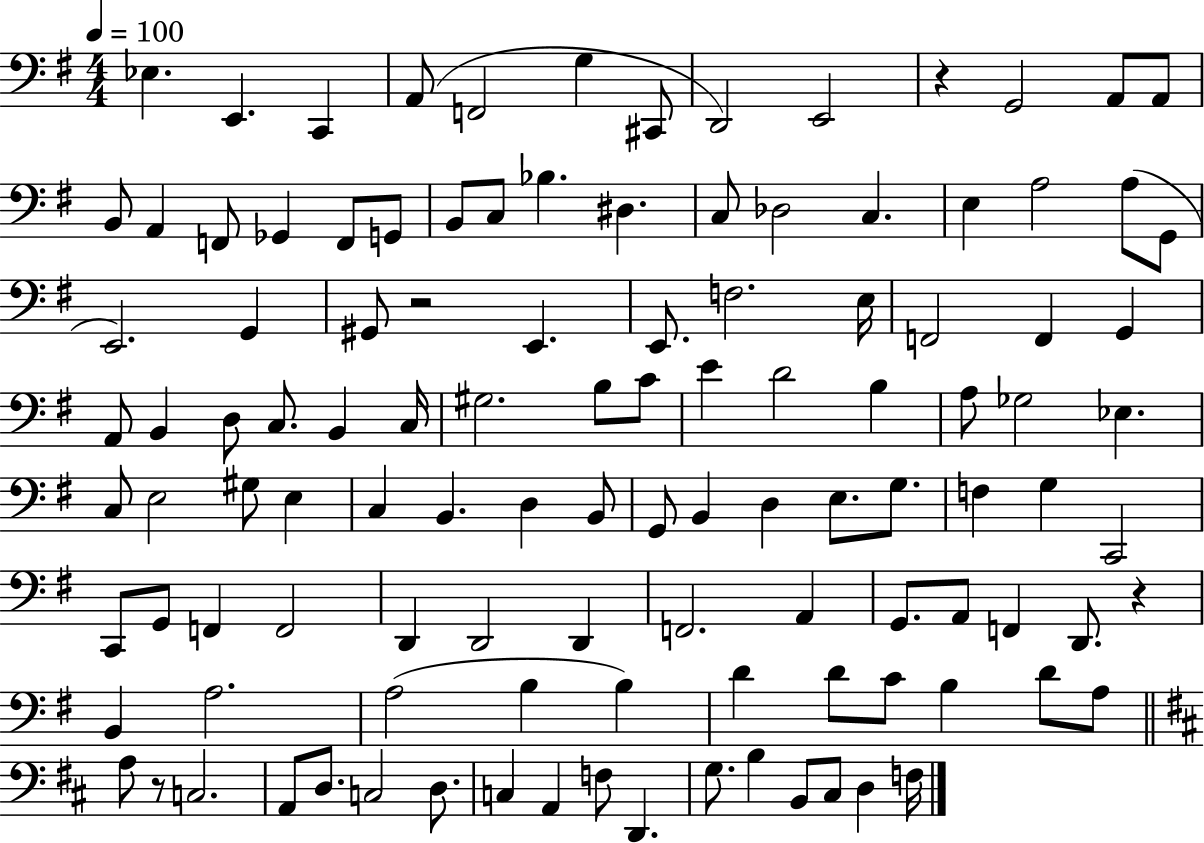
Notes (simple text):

Eb3/q. E2/q. C2/q A2/e F2/h G3/q C#2/e D2/h E2/h R/q G2/h A2/e A2/e B2/e A2/q F2/e Gb2/q F2/e G2/e B2/e C3/e Bb3/q. D#3/q. C3/e Db3/h C3/q. E3/q A3/h A3/e G2/e E2/h. G2/q G#2/e R/h E2/q. E2/e. F3/h. E3/s F2/h F2/q G2/q A2/e B2/q D3/e C3/e. B2/q C3/s G#3/h. B3/e C4/e E4/q D4/h B3/q A3/e Gb3/h Eb3/q. C3/e E3/h G#3/e E3/q C3/q B2/q. D3/q B2/e G2/e B2/q D3/q E3/e. G3/e. F3/q G3/q C2/h C2/e G2/e F2/q F2/h D2/q D2/h D2/q F2/h. A2/q G2/e. A2/e F2/q D2/e. R/q B2/q A3/h. A3/h B3/q B3/q D4/q D4/e C4/e B3/q D4/e A3/e A3/e R/e C3/h. A2/e D3/e. C3/h D3/e. C3/q A2/q F3/e D2/q. G3/e. B3/q B2/e C#3/e D3/q F3/s